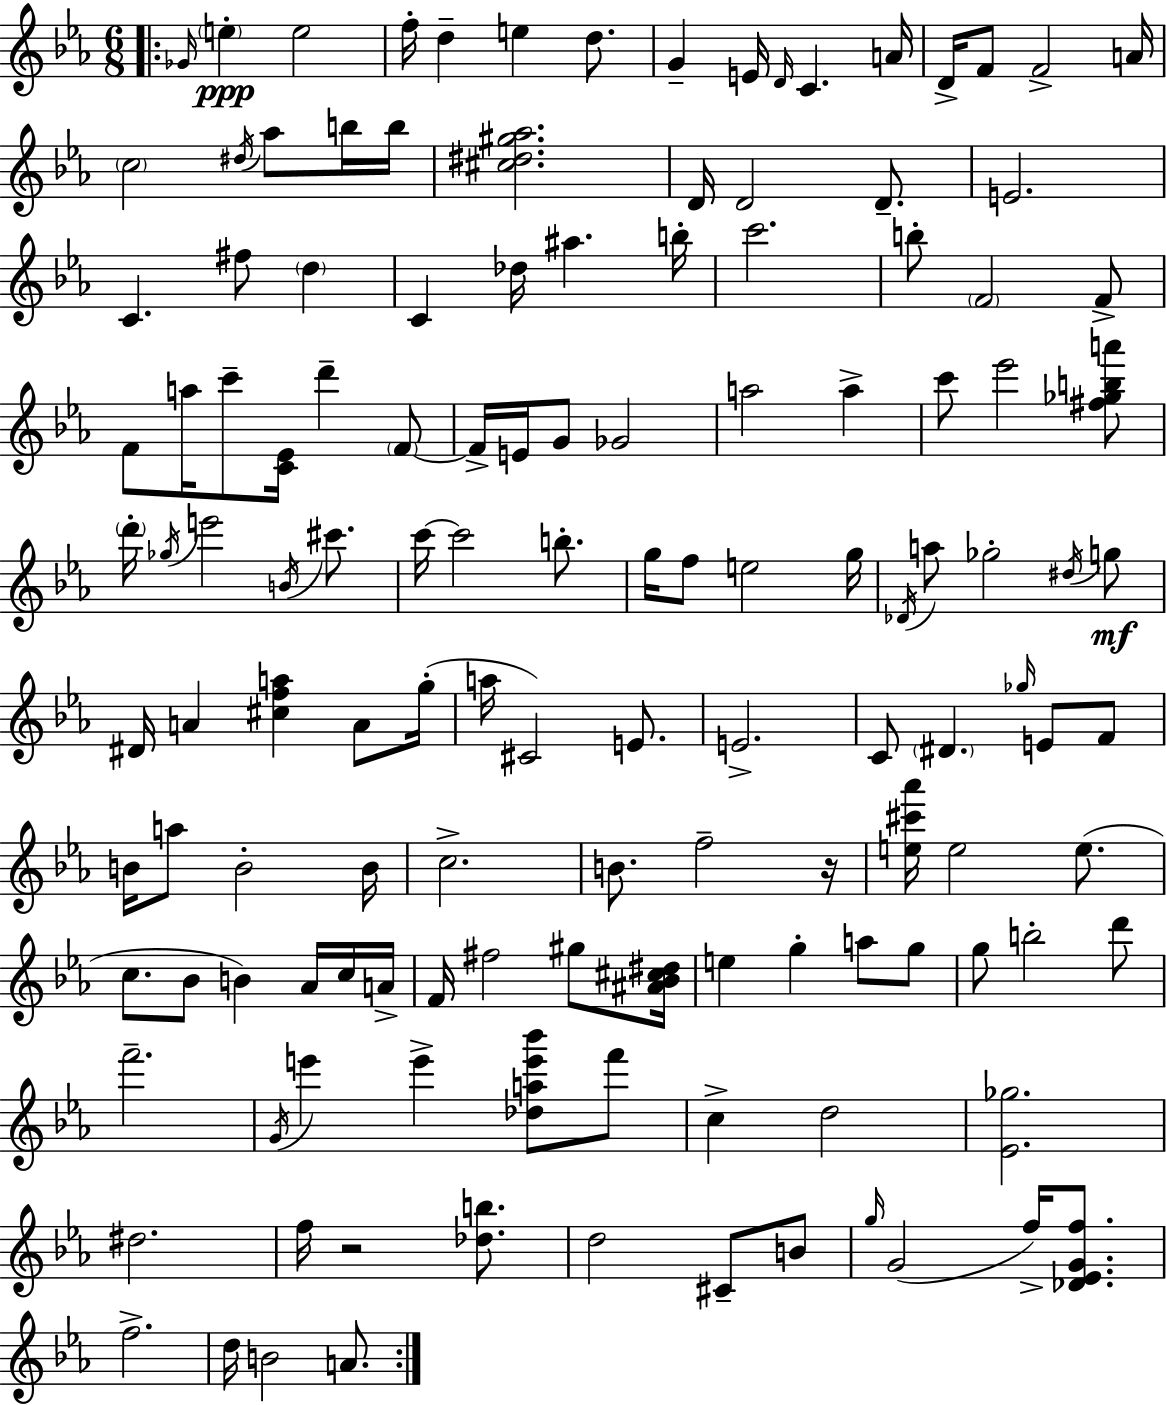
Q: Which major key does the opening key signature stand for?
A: Eb major